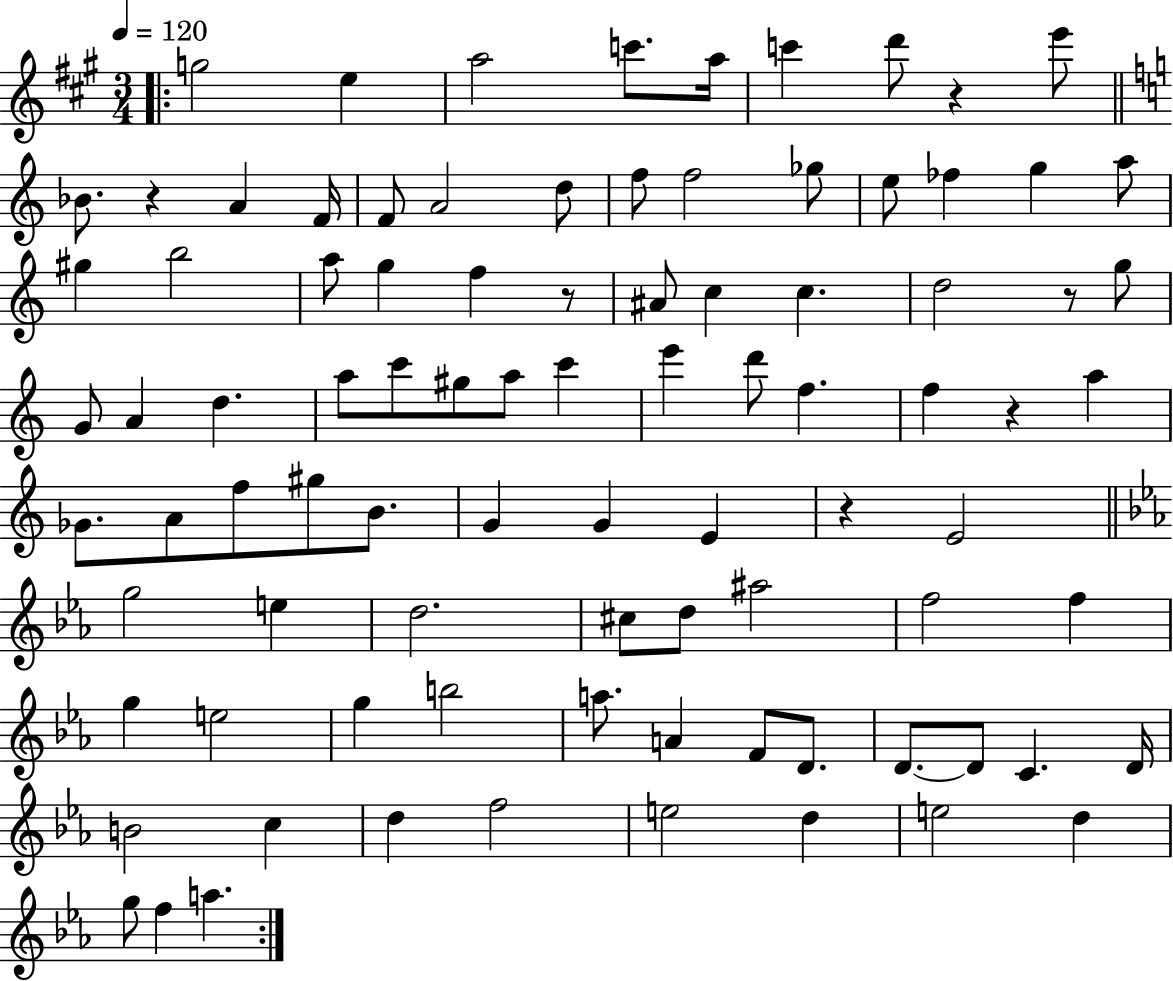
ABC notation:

X:1
T:
M:3/4
L:1/8
Q:1/4=120
K:A
|: =g4 e2 | a4 =c'3/2 a/2 | =c'2 d' z2 e' ||
K:C
_B3/2 z2 A2 F/2 | F A4 d | f f4 _g | e _f2 g2 a |
^g2 b4 | a g2 f2 z | ^A c2 c3 | d4 z g |
G A2 d3 | a c' ^g a c'2 | e'2 d' f3 | f2 z2 a2 |
_G3/2 A f ^g B3/2 | G2 G2 E2 | z2 E4 ||
K:Eb
g4 =e2 | d6 | ^c d ^a4 | f4 f2 |
g2 =e4 | g2 =b4 | =a3/2 =A2 F D3/2 | D3/2- D C3 D/2 |
=B4 c2 | d2 f4 | =e4 d2 | =e4 d2 |
g f2 =a3 :|